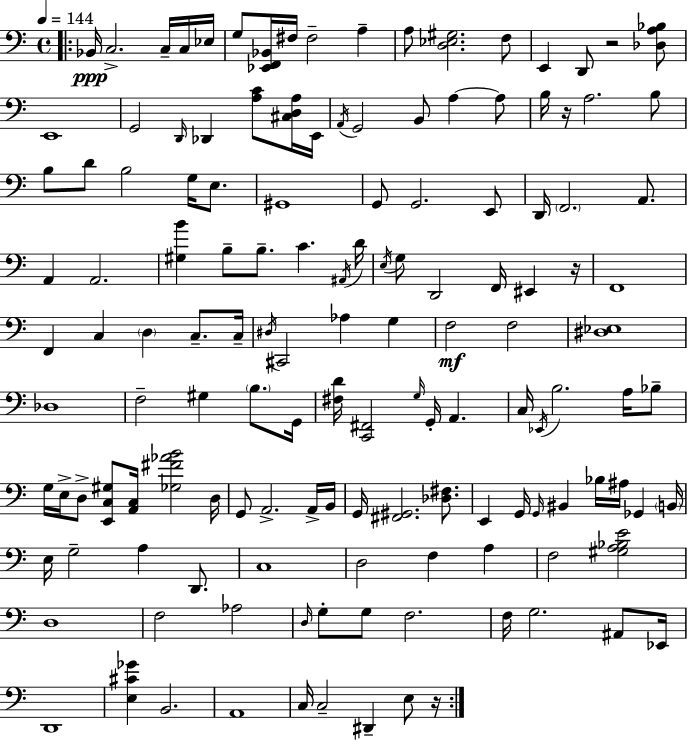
{
  \clef bass
  \time 4/4
  \defaultTimeSignature
  \key a \minor
  \tempo 4 = 144
  \repeat volta 2 { \bar ".|:" bes,16\ppp c2.-> c16-- c16 ees16 | g8 <ees, f, bes,>16 fis16 fis2-- a4-- | a8 <d ees gis>2. f8 | e,4 d,8 r2 <des a bes>8 | \break e,1 | g,2 \grace { d,16 } des,4 <a c'>8 <cis d a>16 e,16 | \acciaccatura { a,16 } g,2 b,8 a4~ a8 | b16 r16 a2. b8 | \break b8 d'8 b2 g16 e8. | gis,1 | g,8 g,2. e,8 | d,16 \parenthesize f,2. a,8. | \break a,4 a,2. | <gis b'>4 b8-- b8.-- c'4. \acciaccatura { ais,16 } d'16 | \acciaccatura { e16 } g8 d,2 f,16 eis,4 r16 | f,1 | \break f,4 c4 \parenthesize d4 c8.-- c16-- | \acciaccatura { dis16 } cis,2 aes4 g4 | f2\mf f2 | <dis ees>1 | \break des1 | f2-- gis4 \parenthesize b8. g,16 | <fis d'>16 <c, fis,>2 \grace { g16 } g,16-. a,4. | c16 \acciaccatura { ees,16 } b2. a16 bes8-- | \break g16 e16-> d8-> <e, c gis>8 <a, c>16 <ges fis' aes' b'>2 d16 | g,8 a,2.-> a,16-> b,16 | g,16 <fis, gis,>2. <des fis>8. | e,4 g,16 \grace { g,16 } bis,4 bes16 ais16 ges,4 \parenthesize b,16 | \break e16 g2-- a4 d,8. | c1 | d2 f4 a4 | f2 <gis a bes e'>2 | \break d1 | f2 aes2 | \grace { d16 } g8-. g8 f2. | f16 g2. ais,8 ees,16 | \break d,1 | <e cis' ges'>4 b,2. | a,1 | c16 c2-- dis,4-- e8 r16 | \break }
}